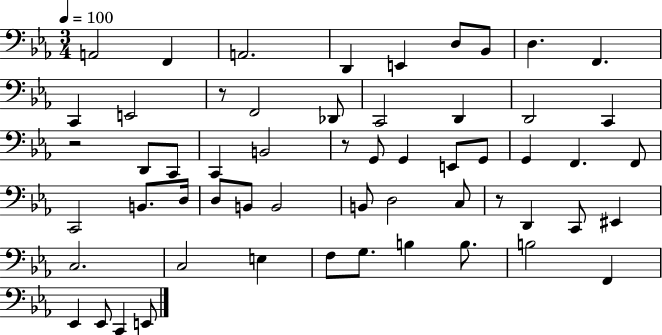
{
  \clef bass
  \numericTimeSignature
  \time 3/4
  \key ees \major
  \tempo 4 = 100
  a,2 f,4 | a,2. | d,4 e,4 d8 bes,8 | d4. f,4. | \break c,4 e,2 | r8 f,2 des,8 | c,2 d,4 | d,2 c,4 | \break r2 d,8 c,8 | c,4 b,2 | r8 g,8 g,4 e,8 g,8 | g,4 f,4. f,8 | \break c,2 b,8. d16 | d8 b,8 b,2 | b,8 d2 c8 | r8 d,4 c,8 eis,4 | \break c2. | c2 e4 | f8 g8. b4 b8. | b2 f,4 | \break ees,4 ees,8 c,4 e,8 | \bar "|."
}